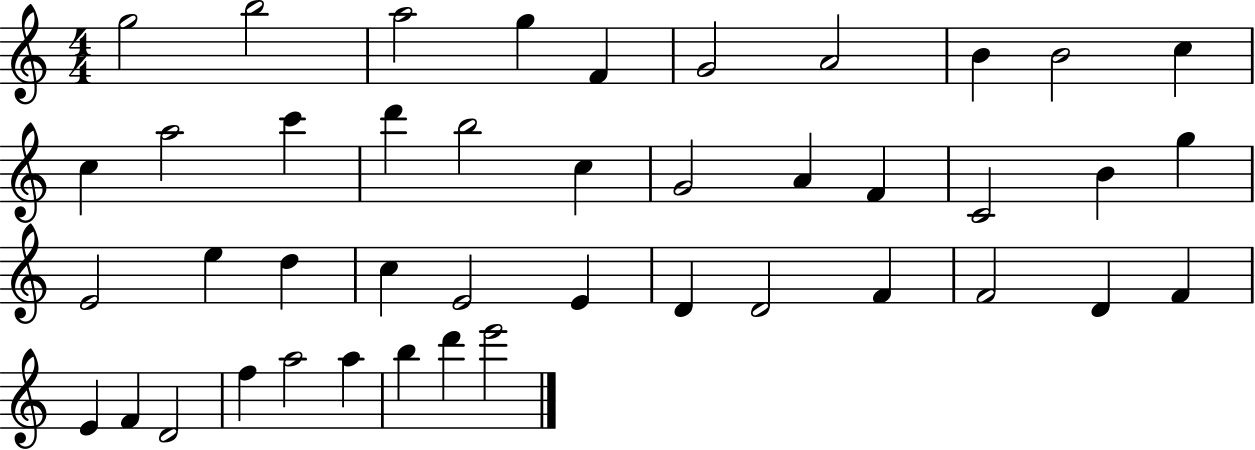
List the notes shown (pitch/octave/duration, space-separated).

G5/h B5/h A5/h G5/q F4/q G4/h A4/h B4/q B4/h C5/q C5/q A5/h C6/q D6/q B5/h C5/q G4/h A4/q F4/q C4/h B4/q G5/q E4/h E5/q D5/q C5/q E4/h E4/q D4/q D4/h F4/q F4/h D4/q F4/q E4/q F4/q D4/h F5/q A5/h A5/q B5/q D6/q E6/h